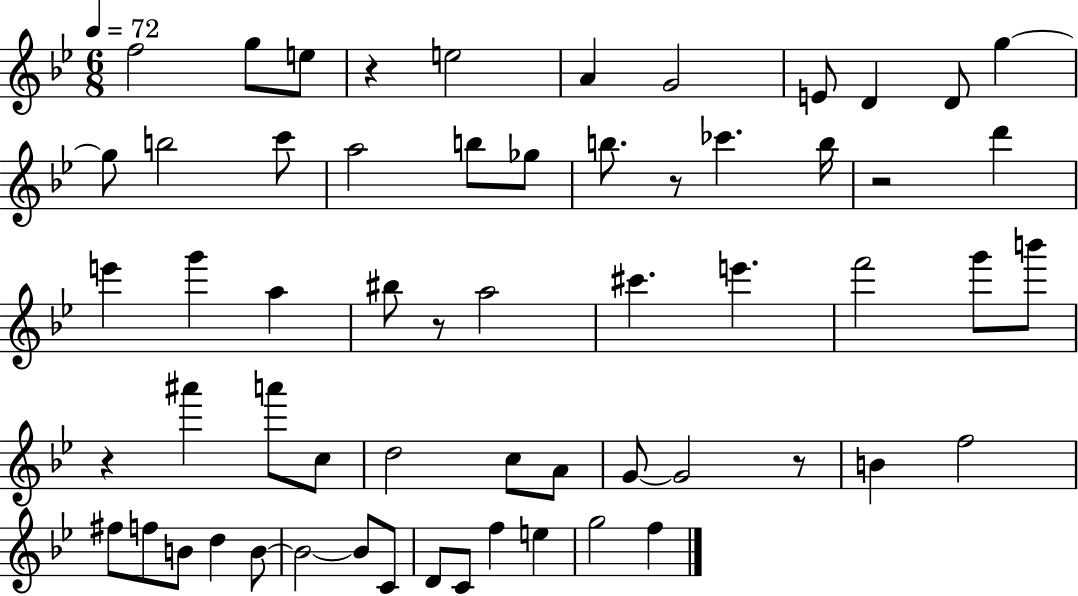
X:1
T:
M:6/8
L:1/8
Q:1/4=72
K:Bb
f4 g =e | z2 =e4 | A2 G4 | =E D2 D g2- |
g =b4 c' | a4 =b _g | =b3/2 z _c'3 =b/2 | z4 d'2 |
=e'2 g'2 a2 | ^b z a4 | ^c'3 =e'3 | f'4 g' =b' |
z2 ^a'2 =a' c | d4 c A | G- G4 z | =B2 f4 |
^f =f =B d2 =B- | =B4- =B C | D C f2 =e2 | g4 f2 |]